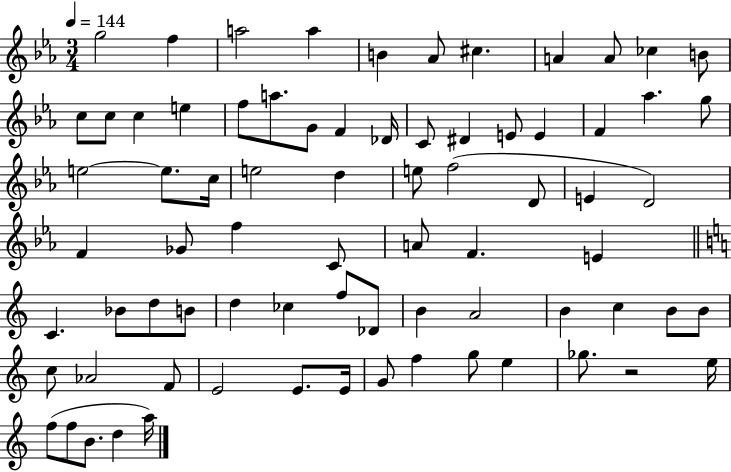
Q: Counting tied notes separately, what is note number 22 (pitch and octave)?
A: D#4